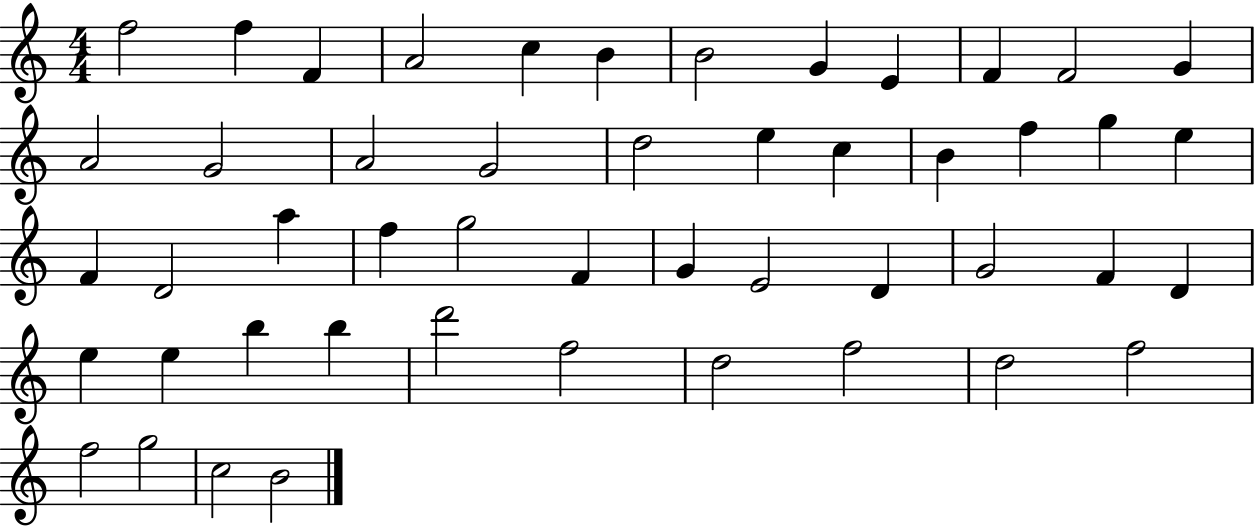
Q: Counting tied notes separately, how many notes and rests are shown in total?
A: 49